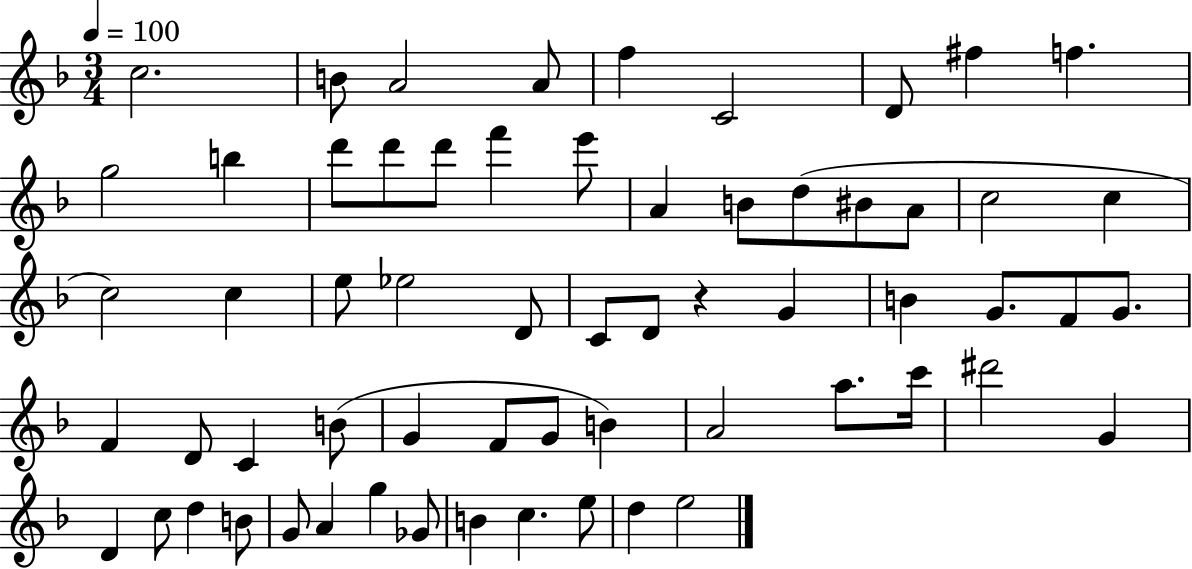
C5/h. B4/e A4/h A4/e F5/q C4/h D4/e F#5/q F5/q. G5/h B5/q D6/e D6/e D6/e F6/q E6/e A4/q B4/e D5/e B#4/e A4/e C5/h C5/q C5/h C5/q E5/e Eb5/h D4/e C4/e D4/e R/q G4/q B4/q G4/e. F4/e G4/e. F4/q D4/e C4/q B4/e G4/q F4/e G4/e B4/q A4/h A5/e. C6/s D#6/h G4/q D4/q C5/e D5/q B4/e G4/e A4/q G5/q Gb4/e B4/q C5/q. E5/e D5/q E5/h